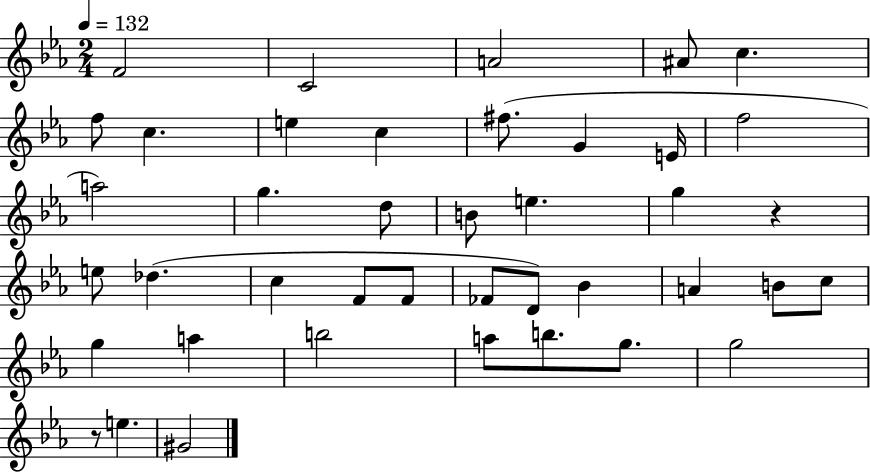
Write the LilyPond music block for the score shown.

{
  \clef treble
  \numericTimeSignature
  \time 2/4
  \key ees \major
  \tempo 4 = 132
  f'2 | c'2 | a'2 | ais'8 c''4. | \break f''8 c''4. | e''4 c''4 | fis''8.( g'4 e'16 | f''2 | \break a''2) | g''4. d''8 | b'8 e''4. | g''4 r4 | \break e''8 des''4.( | c''4 f'8 f'8 | fes'8 d'8) bes'4 | a'4 b'8 c''8 | \break g''4 a''4 | b''2 | a''8 b''8. g''8. | g''2 | \break r8 e''4. | gis'2 | \bar "|."
}